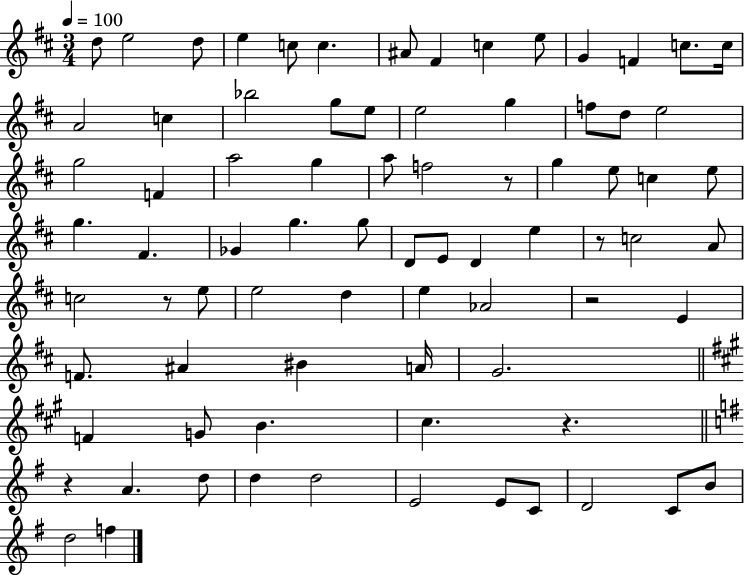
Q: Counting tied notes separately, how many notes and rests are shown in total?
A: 79